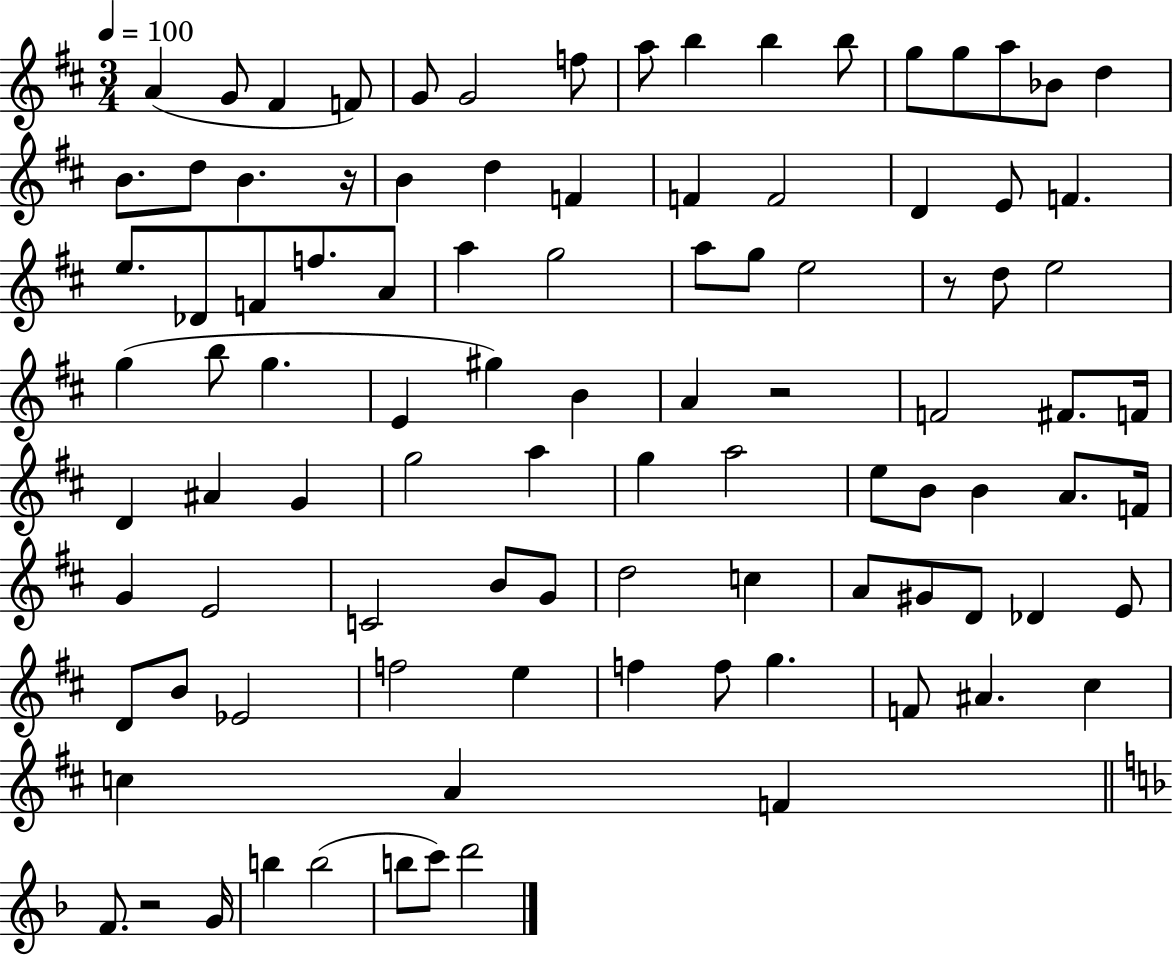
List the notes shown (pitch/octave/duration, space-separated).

A4/q G4/e F#4/q F4/e G4/e G4/h F5/e A5/e B5/q B5/q B5/e G5/e G5/e A5/e Bb4/e D5/q B4/e. D5/e B4/q. R/s B4/q D5/q F4/q F4/q F4/h D4/q E4/e F4/q. E5/e. Db4/e F4/e F5/e. A4/e A5/q G5/h A5/e G5/e E5/h R/e D5/e E5/h G5/q B5/e G5/q. E4/q G#5/q B4/q A4/q R/h F4/h F#4/e. F4/s D4/q A#4/q G4/q G5/h A5/q G5/q A5/h E5/e B4/e B4/q A4/e. F4/s G4/q E4/h C4/h B4/e G4/e D5/h C5/q A4/e G#4/e D4/e Db4/q E4/e D4/e B4/e Eb4/h F5/h E5/q F5/q F5/e G5/q. F4/e A#4/q. C#5/q C5/q A4/q F4/q F4/e. R/h G4/s B5/q B5/h B5/e C6/e D6/h